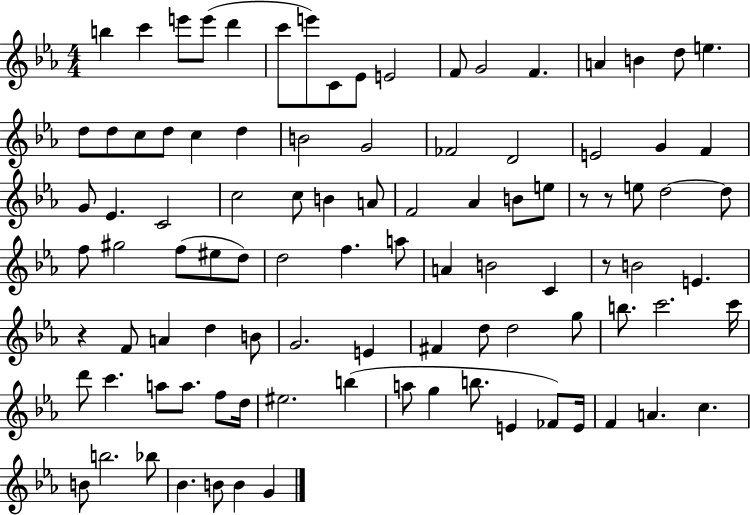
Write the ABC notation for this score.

X:1
T:
M:4/4
L:1/8
K:Eb
=b2 c'2 =e' (=e' d'2 | c' =e') C _E =E4 | F G4 F3 | =A2 =B2 d =e3 |
d d c d c2 d2 | =B4 G4 | _F4 D4 | =E4 G2 F2 |
G E3 C4 | c4 c =B2 =A | F4 A2 =B =e | z z =e d4- d |
f ^g4 (f ^e d) | d4 f3 =a | =A2 =B4 C2 | z =B4 =E3 |
z2 F =A2 d2 =B | G6 =E2 | ^F2 d d4 g | =b3/2 c'6 c'/2 |
d' c'3 =a =a3/2 f d/2 | ^e6 (=b2 | =a g2 =b3/2 =E2 _F) =E/2 | F2 =A3 c3 |
=B =b6 _b | B3 =B =B2 G2 |]